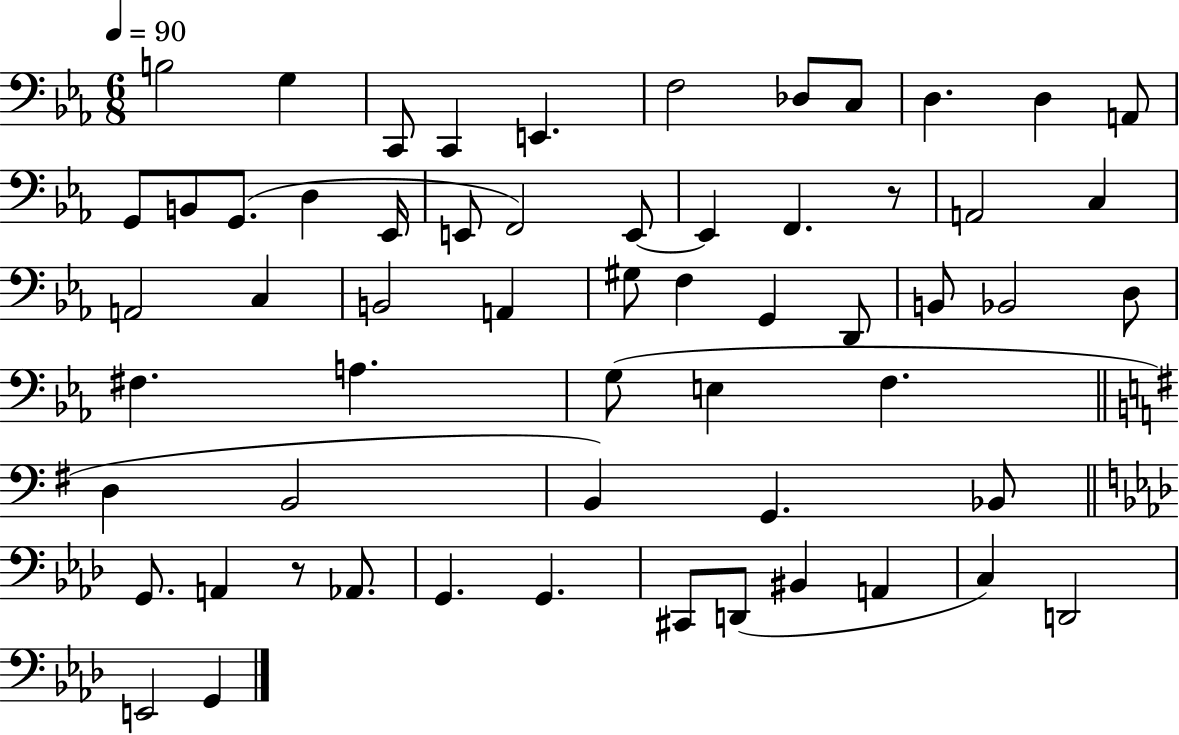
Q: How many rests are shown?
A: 2